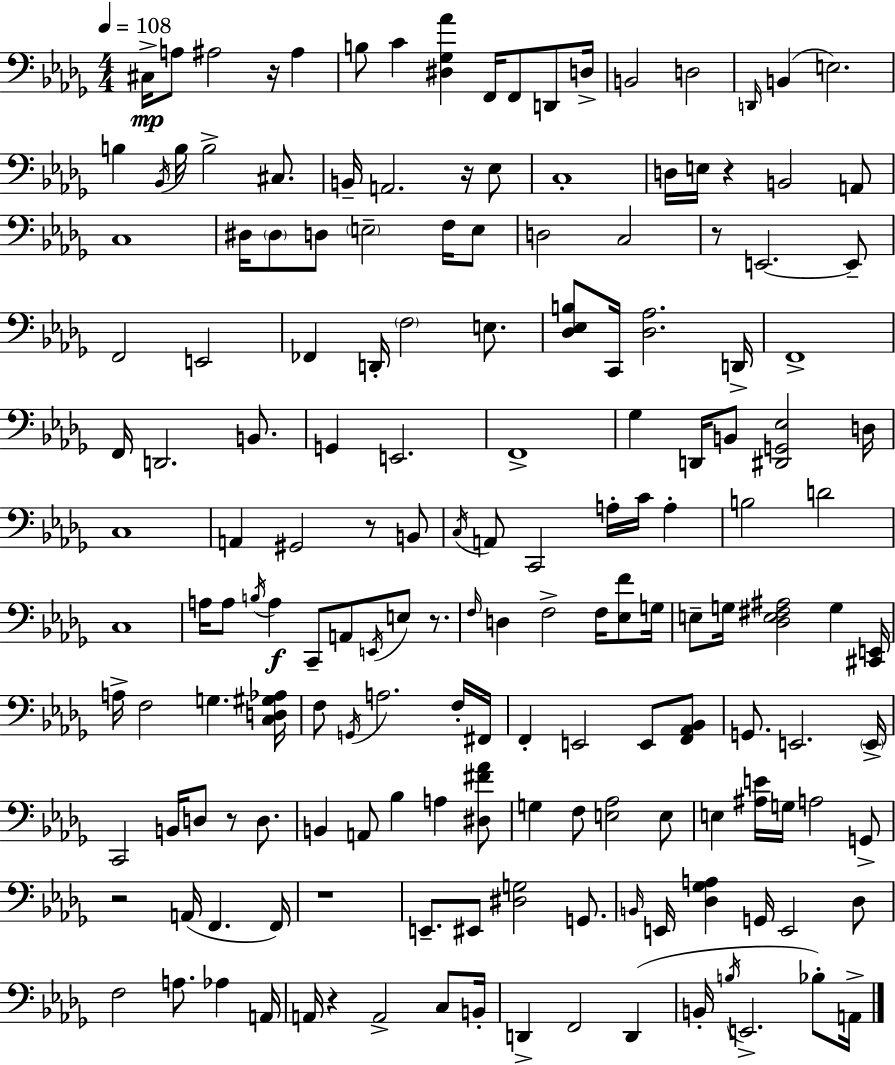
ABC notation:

X:1
T:
M:4/4
L:1/8
Q:1/4=108
K:Bbm clef=bass
!mp!!accent!^C,/2 =A, ^A,4 z/2 ^A,2 | =B, C2 [^D,G,A]2 F,,/2 F,, =D,, !accent!=D,/2 | =B,,4 =D,4 | {=D,,/2} (=B,,2 =E,6) |
=B,2 {/_B,,/2} =B,/2 !accent!=B,4 ^C,3/2 | !tenuto!=B,,/2 =A,,6 z/2 E, | .C,8 | =D,/2 =E,/2 z2 =B,,4 =A,, |
C,8 | ^D,/2 ^D, =D, !tenuto!=E,4 F,/2 =E, | =D,4 C,4 | z =E,,6- !tenuto!=E,, |
F,,4 =E,,4 | _F,,2 .=D,,/2 =F,4 =E,3/2 | [D,E,=B,] C,,/2 [D,A,]6 !accent!=D,,/2 | !accent!F,,8 |
F,,/2 =D,,6 =B,,3/2 | =G,,2 =E,,6 | !accent!F,,8 | G,2 =D,,/2 =B,, [^D,,=G,,E,]4 =D,/2 |
C,8 | =A,,2 ^G,,4 z =B,, | {/C,/2} =A,, C,,4 .=A,/2 C/2 .=A,2 | =B,4 =D4 |
C,8 | =A,/2 =A, {/=B,/2} !f!=A,2 !tenuto!C,, =A,, {/=E,,/2} =E, z3/2 | {F,/2} =D,2 !accent!F,4 F,/2 [E,F] =G,/2 | !tenuto!=E, =G,/2 [D,=E,^F,^A,]4 =G,2 [^C,,=E,,]/2 |
!accent!=A,/2 F,4 =G,3 [C,=D,^G,_A,]/2 | F, {/=G,,/2} =A,6 .F,/2 ^F,,/2 | .F,,2 =E,,4 =E,, [F,,A,,B,,] | =G,,3/2 =E,,6 !accent!=E,,/2 |
C,,4 =B,,/2 =D, z =D,3/2 | =B,,2 =A,, _B,2 =A,2 [^D,^F_A] | =G,2 F, [=E,A,]4 =E, | =E,2 [^A,=E]/2 =G,/2 =A,4 !accent!=G,, |
z4 (=A,,/2 F,,3 F,,/2) | z8 | !tenuto!=E,,3/2 ^E,, [^D,=G,]4 =G,,3/2 | {=B,,/2} =E,,/2 [D,G,=A,]2 =G,,/2 =E,,4 D, |
F,4 =A,3/2 _A,2 =A,,/2 | =A,,/2 z2 !accent!=A,,4 C, .=B,,/2 | !accent!=D,,2 F,,4 (=D,,2 | .=B,,/2 {/=B,/2} !accent!=E,,6 ._B,) !accent!=A,,/2 |]